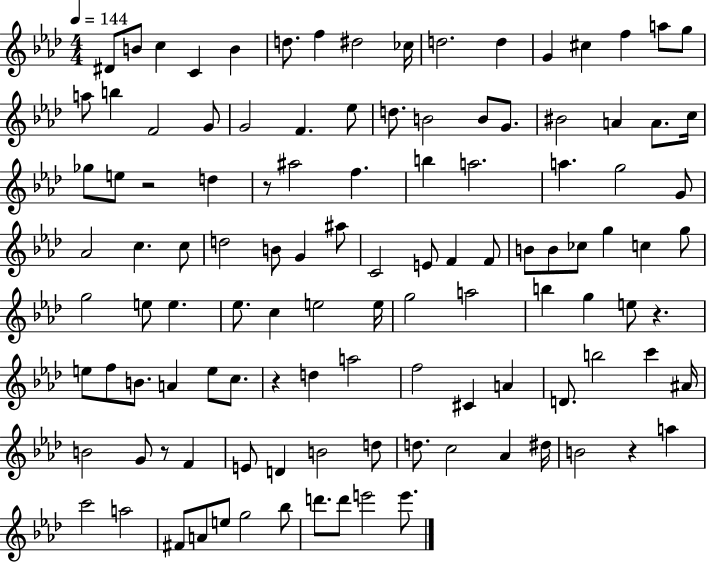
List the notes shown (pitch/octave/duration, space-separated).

D#4/e B4/e C5/q C4/q B4/q D5/e. F5/q D#5/h Cb5/s D5/h. D5/q G4/q C#5/q F5/q A5/e G5/e A5/e B5/q F4/h G4/e G4/h F4/q. Eb5/e D5/e. B4/h B4/e G4/e. B#4/h A4/q A4/e. C5/s Gb5/e E5/e R/h D5/q R/e A#5/h F5/q. B5/q A5/h. A5/q. G5/h G4/e Ab4/h C5/q. C5/e D5/h B4/e G4/q A#5/e C4/h E4/e F4/q F4/e B4/e B4/e Cb5/e G5/q C5/q G5/e G5/h E5/e E5/q. Eb5/e. C5/q E5/h E5/s G5/h A5/h B5/q G5/q E5/e R/q. E5/e F5/e B4/e. A4/q E5/e C5/e. R/q D5/q A5/h F5/h C#4/q A4/q D4/e. B5/h C6/q A#4/s B4/h G4/e R/e F4/q E4/e D4/q B4/h D5/e D5/e. C5/h Ab4/q D#5/s B4/h R/q A5/q C6/h A5/h F#4/e A4/e E5/e G5/h Bb5/e D6/e. D6/e E6/h E6/e.